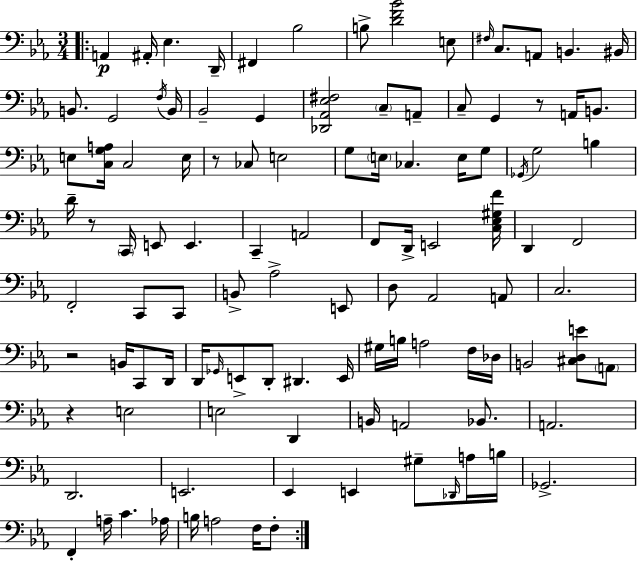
{
  \clef bass
  \numericTimeSignature
  \time 3/4
  \key c \minor
  \repeat volta 2 { \bar ".|:" a,4\p ais,16-. ees4. d,16-- | fis,4 bes2 | b8-> <d' f' bes'>2 e8 | \grace { fis16 } c8. a,8 b,4. bis,16 | \break b,8. g,2 \acciaccatura { f16 } b,16 | bes,2-- g,4 | <des, aes, ees fis>2 \parenthesize c8-- a,8-- | c8-- g,4 r8 a,16 b,8. | \break e8 <c g a>16 c2 e16 | r8 ces8 e2 | g8 \parenthesize e16 ces4. e16 g8 | \acciaccatura { ges,16 } g2 b4 | \break d'16-- r8 \parenthesize c,16 e,8 e,4. | c,4-- a,2 | f,8 d,16-> e,2 <c ees gis f'>16 | d,4 f,2 | \break f,2-. c,8 c,8 | b,8-> aes2-> e,8 | d8 aes,2 a,8 | c2. | \break r2 b,16 c,8 d,16 | d,16 \grace { ges,16 } e,8-> d,8-. dis,4. e,16 | gis16 b16 a2 f16 des16 | b,2 <cis d e'>8 \parenthesize a,8 | \break r4 e2 | e2 d,4 | b,16 a,2 bes,8. | a,2. | \break d,2. | e,2. | ees,4 e,4 gis8-- \grace { des,16 } a16 b16 | ges,2.-> | \break f,4-. a16-- c'4. aes16 | b16 a2 f16 f8-. | }
}